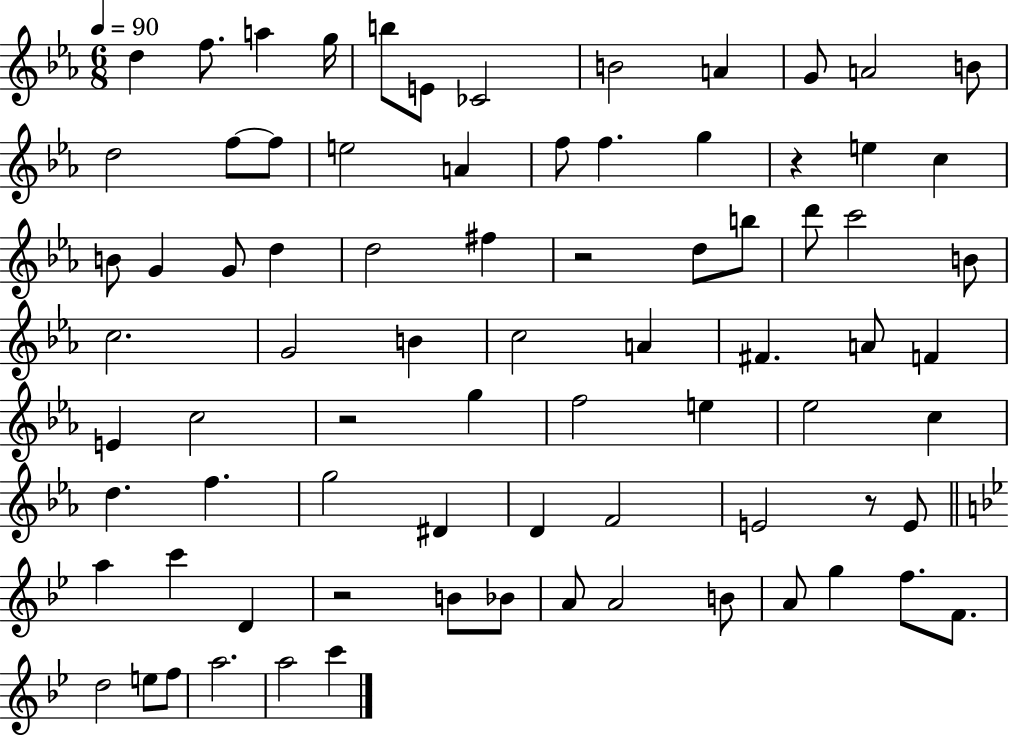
{
  \clef treble
  \numericTimeSignature
  \time 6/8
  \key ees \major
  \tempo 4 = 90
  d''4 f''8. a''4 g''16 | b''8 e'8 ces'2 | b'2 a'4 | g'8 a'2 b'8 | \break d''2 f''8~ f''8 | e''2 a'4 | f''8 f''4. g''4 | r4 e''4 c''4 | \break b'8 g'4 g'8 d''4 | d''2 fis''4 | r2 d''8 b''8 | d'''8 c'''2 b'8 | \break c''2. | g'2 b'4 | c''2 a'4 | fis'4. a'8 f'4 | \break e'4 c''2 | r2 g''4 | f''2 e''4 | ees''2 c''4 | \break d''4. f''4. | g''2 dis'4 | d'4 f'2 | e'2 r8 e'8 | \break \bar "||" \break \key bes \major a''4 c'''4 d'4 | r2 b'8 bes'8 | a'8 a'2 b'8 | a'8 g''4 f''8. f'8. | \break d''2 e''8 f''8 | a''2. | a''2 c'''4 | \bar "|."
}